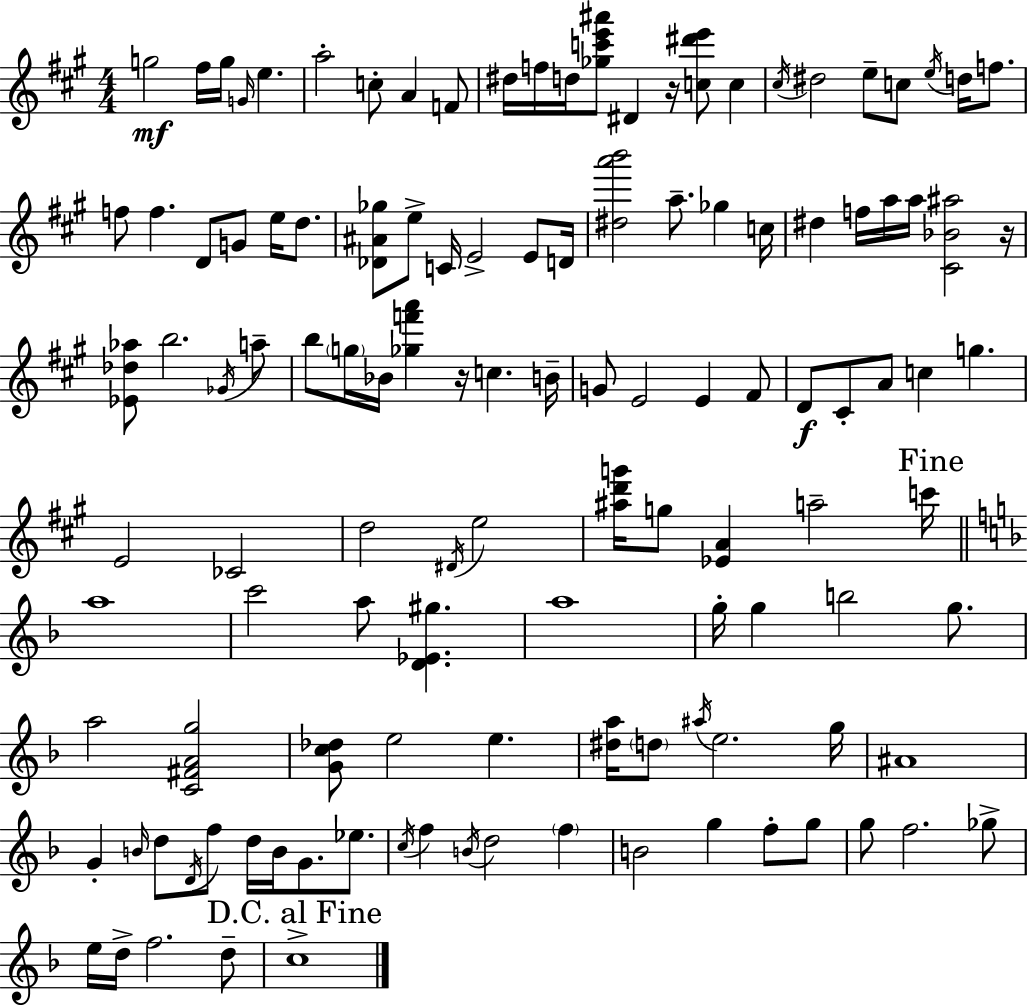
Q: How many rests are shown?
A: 3